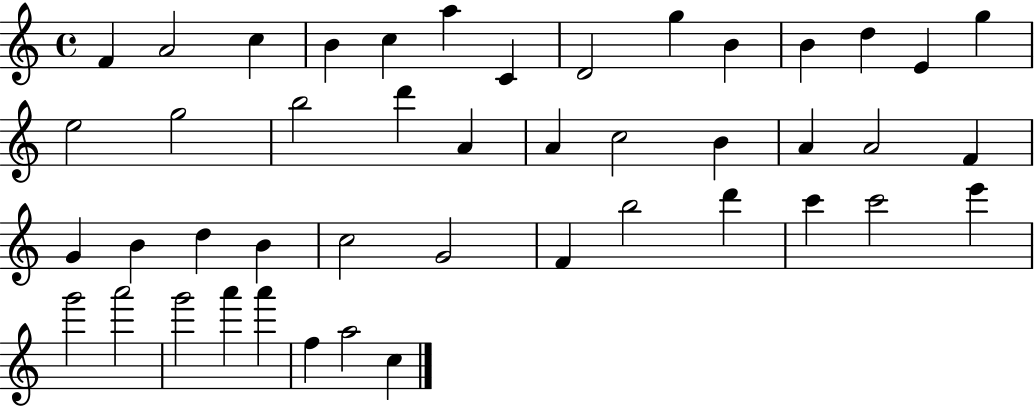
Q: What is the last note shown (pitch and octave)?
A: C5